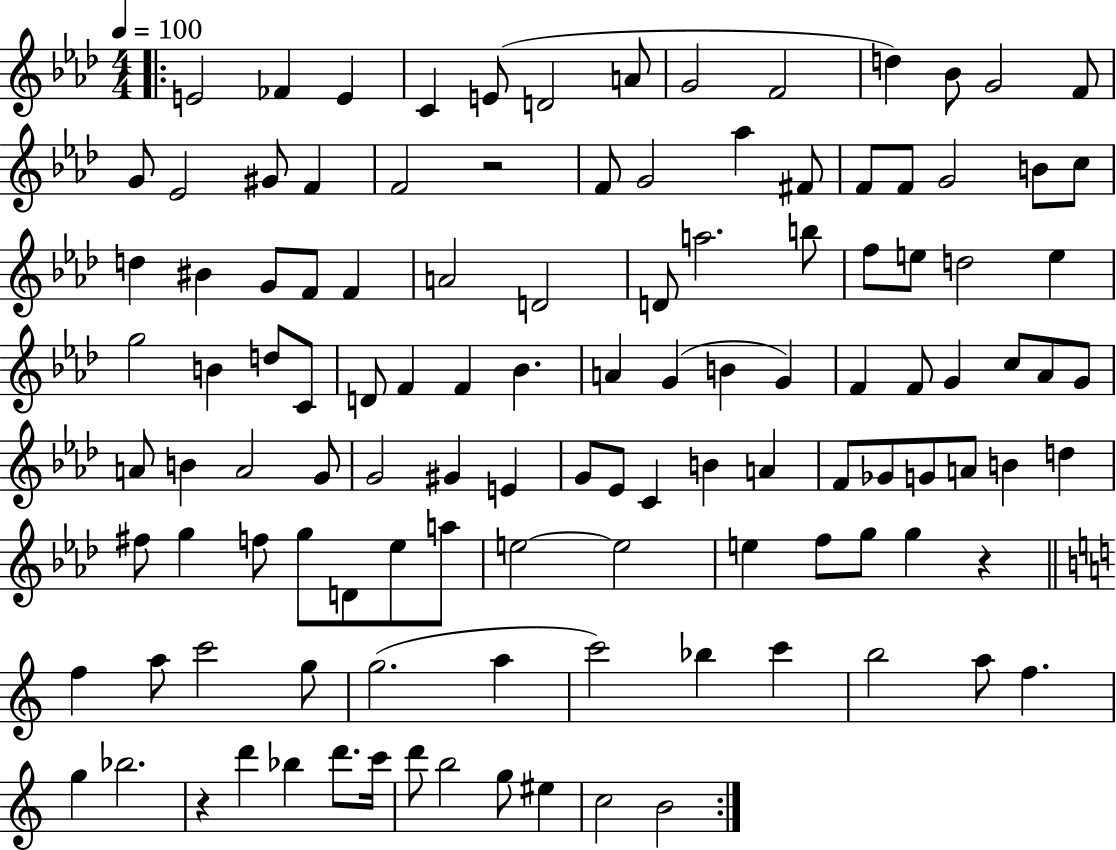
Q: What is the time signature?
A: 4/4